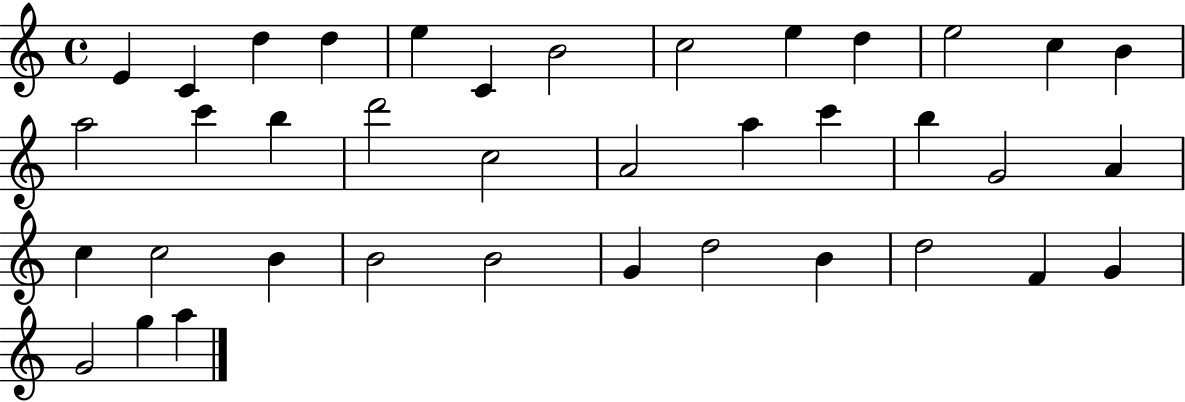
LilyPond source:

{
  \clef treble
  \time 4/4
  \defaultTimeSignature
  \key c \major
  e'4 c'4 d''4 d''4 | e''4 c'4 b'2 | c''2 e''4 d''4 | e''2 c''4 b'4 | \break a''2 c'''4 b''4 | d'''2 c''2 | a'2 a''4 c'''4 | b''4 g'2 a'4 | \break c''4 c''2 b'4 | b'2 b'2 | g'4 d''2 b'4 | d''2 f'4 g'4 | \break g'2 g''4 a''4 | \bar "|."
}